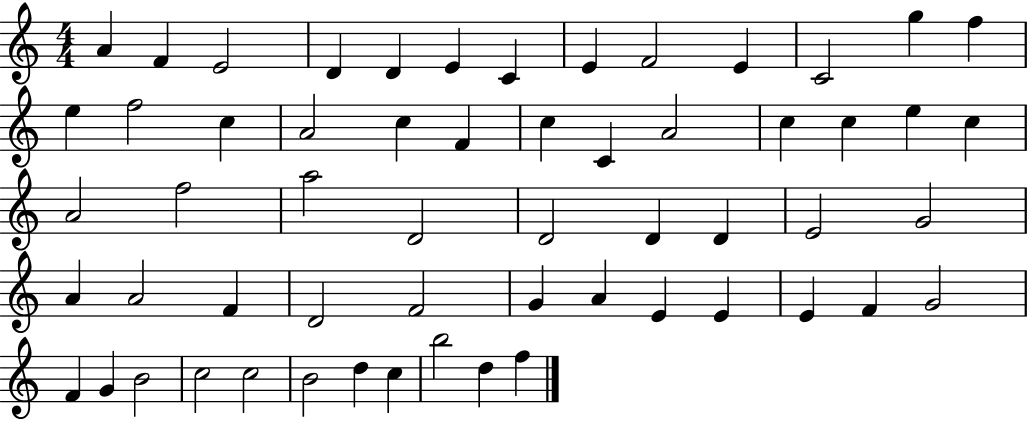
A4/q F4/q E4/h D4/q D4/q E4/q C4/q E4/q F4/h E4/q C4/h G5/q F5/q E5/q F5/h C5/q A4/h C5/q F4/q C5/q C4/q A4/h C5/q C5/q E5/q C5/q A4/h F5/h A5/h D4/h D4/h D4/q D4/q E4/h G4/h A4/q A4/h F4/q D4/h F4/h G4/q A4/q E4/q E4/q E4/q F4/q G4/h F4/q G4/q B4/h C5/h C5/h B4/h D5/q C5/q B5/h D5/q F5/q